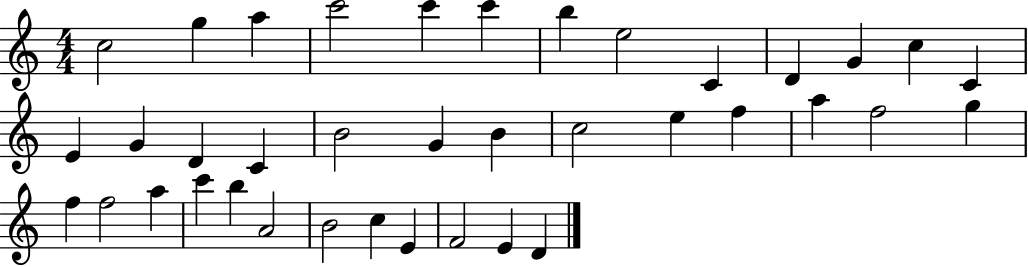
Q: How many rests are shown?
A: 0